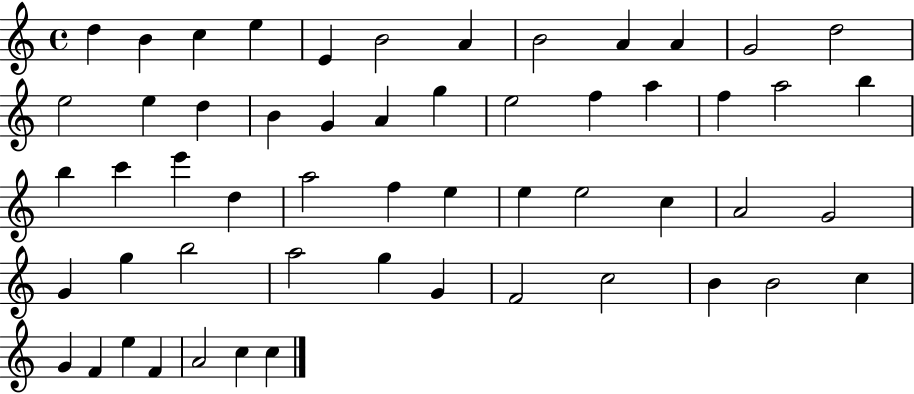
X:1
T:
M:C
L:1/8
K:C
d2 B2 c2 e2 | E2 B4 A2 | B4 A2 A2 | G4 d4 |
e4 e2 d2 | B2 G2 A2 g2 | e4 f2 a2 | f2 a4 b2 |
b2 c'2 e'2 d2 | a4 f2 e2 | e2 e4 c2 | A4 G4 |
G2 g2 b4 | a4 g2 G2 | F4 c4 | B2 B4 c2 |
G2 F2 e2 F2 | A4 c2 c2 |]